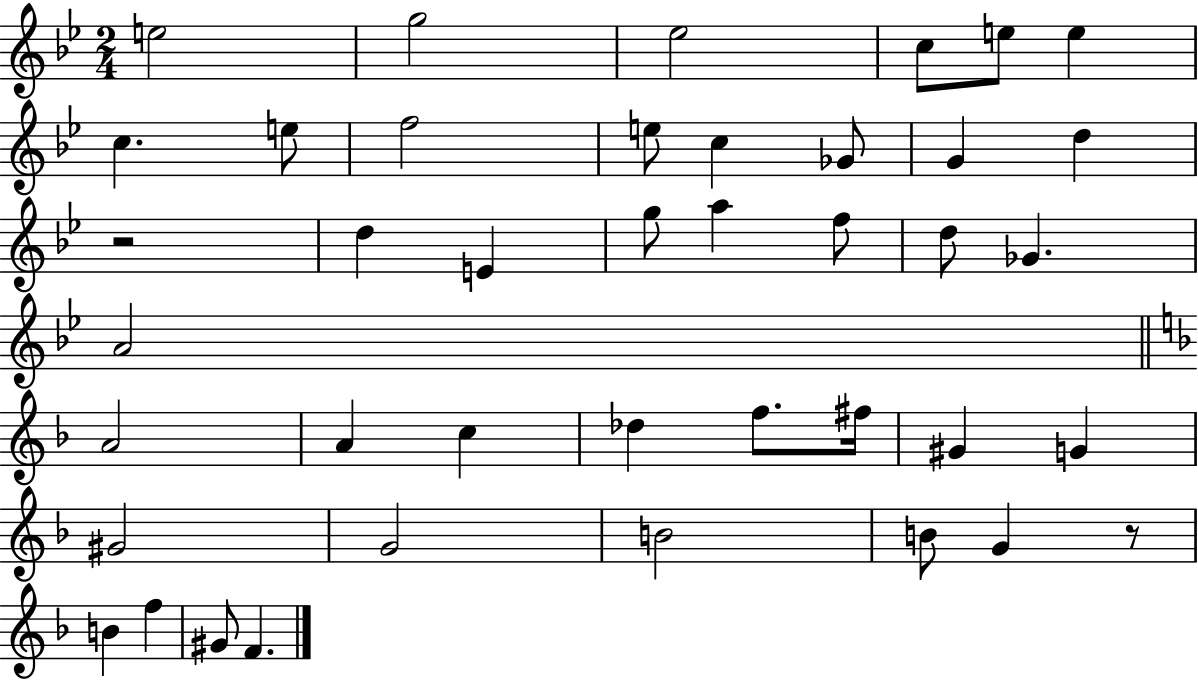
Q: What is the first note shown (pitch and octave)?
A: E5